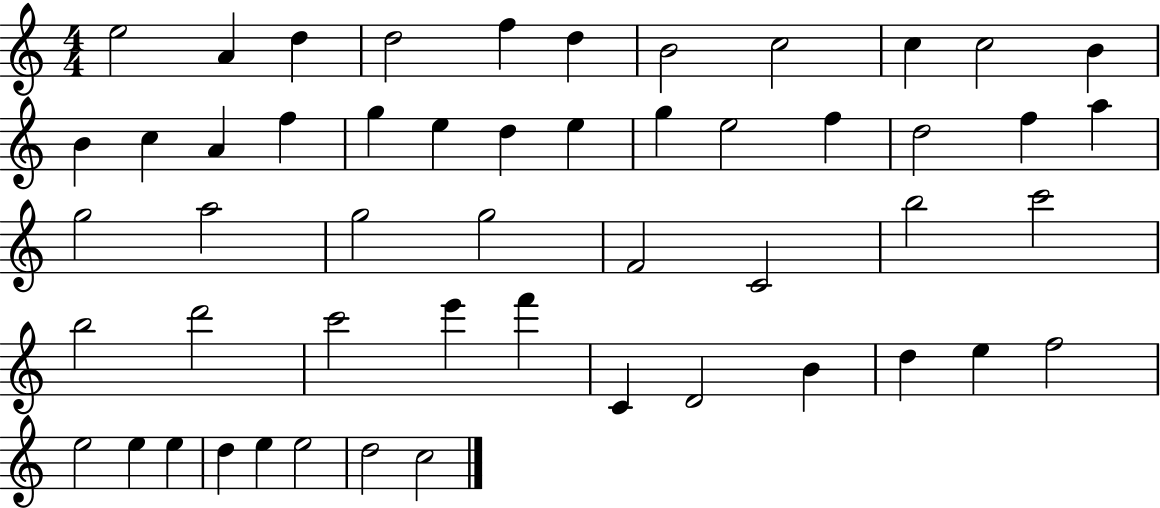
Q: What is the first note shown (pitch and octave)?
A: E5